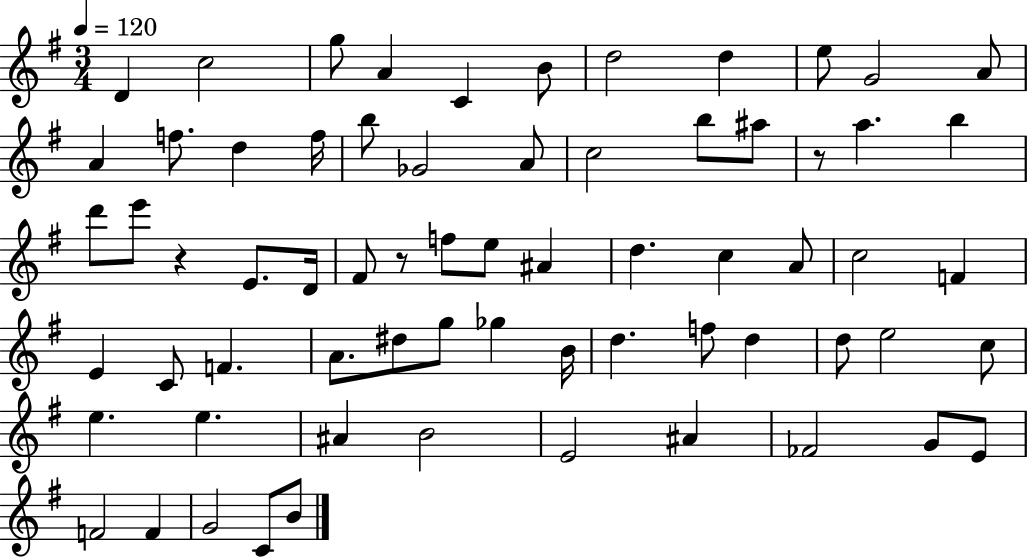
D4/q C5/h G5/e A4/q C4/q B4/e D5/h D5/q E5/e G4/h A4/e A4/q F5/e. D5/q F5/s B5/e Gb4/h A4/e C5/h B5/e A#5/e R/e A5/q. B5/q D6/e E6/e R/q E4/e. D4/s F#4/e R/e F5/e E5/e A#4/q D5/q. C5/q A4/e C5/h F4/q E4/q C4/e F4/q. A4/e. D#5/e G5/e Gb5/q B4/s D5/q. F5/e D5/q D5/e E5/h C5/e E5/q. E5/q. A#4/q B4/h E4/h A#4/q Fb4/h G4/e E4/e F4/h F4/q G4/h C4/e B4/e